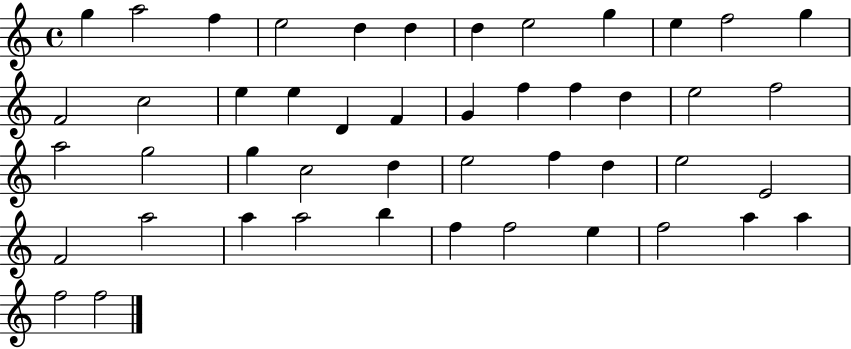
X:1
T:
M:C
L:1/8
K:C
g2 a4 f2 | e4 d2 d2 | d2 e4 g2 | e2 f4 g2 |
F4 c4 | e2 e2 D2 F2 | G2 f2 f2 d2 | e4 f4 |
a4 g4 | g2 c4 d2 | e4 f2 d2 | e4 E4 |
F4 a4 | a2 a4 b2 | f2 f4 e2 | f4 a2 a2 |
f4 f4 |]